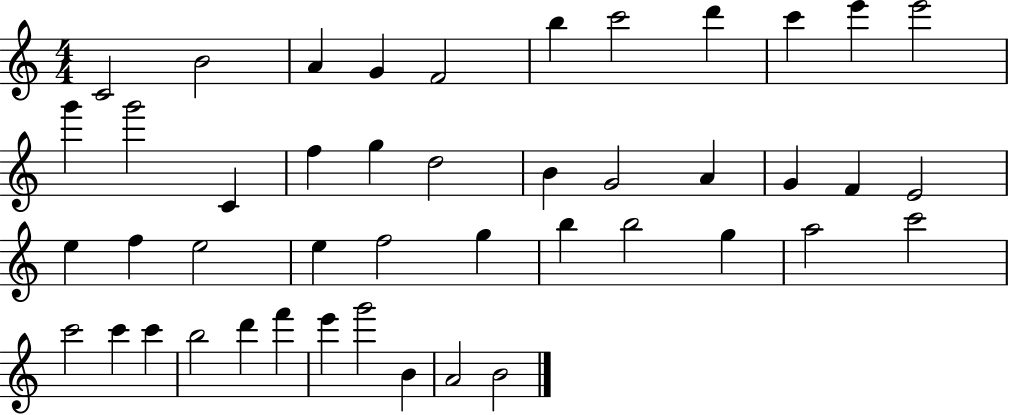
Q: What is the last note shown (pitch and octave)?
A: B4